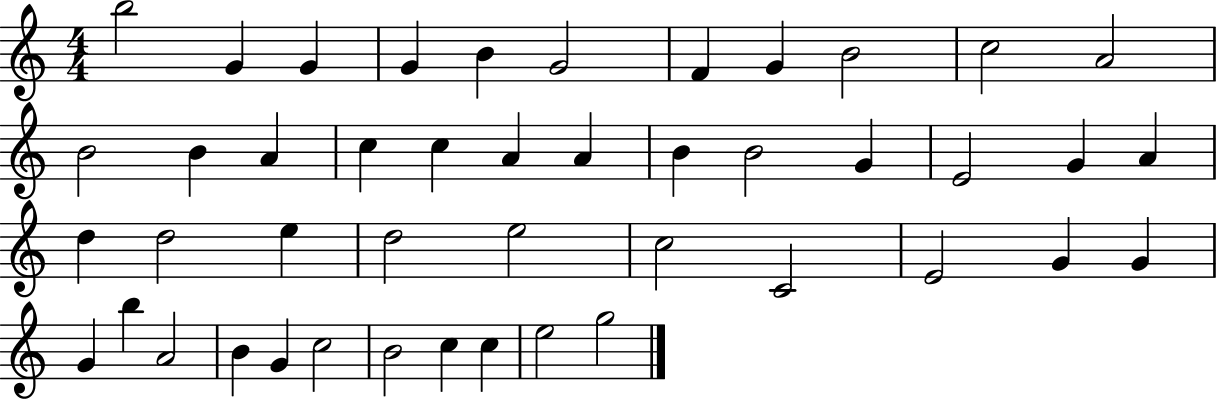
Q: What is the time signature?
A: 4/4